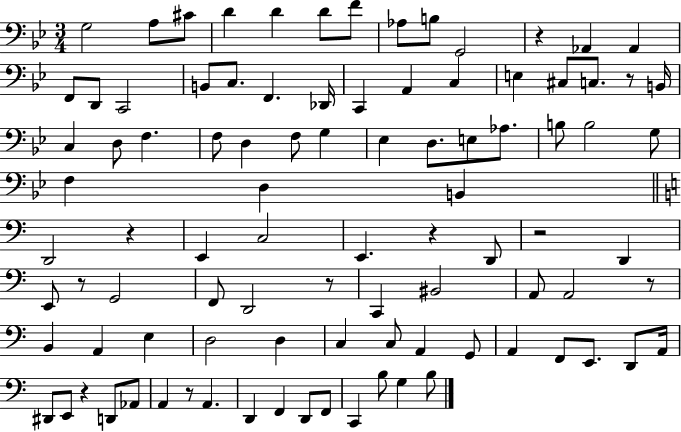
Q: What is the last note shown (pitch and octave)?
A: B3